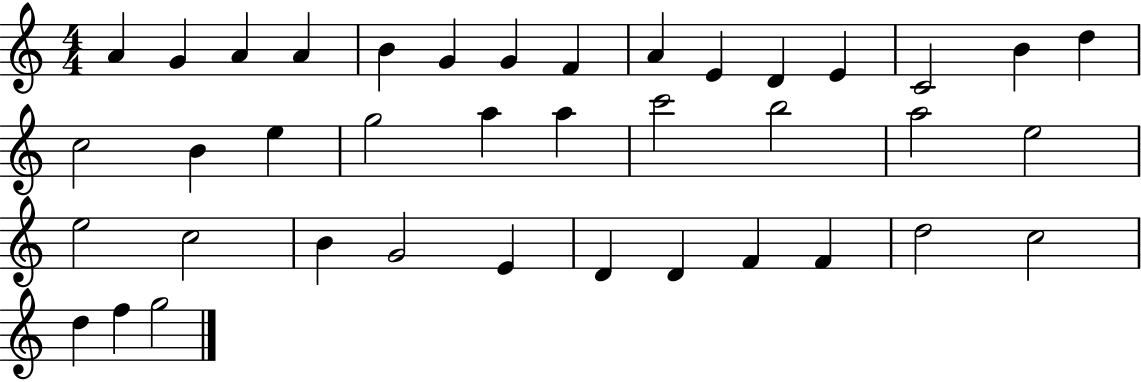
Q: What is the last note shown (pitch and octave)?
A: G5